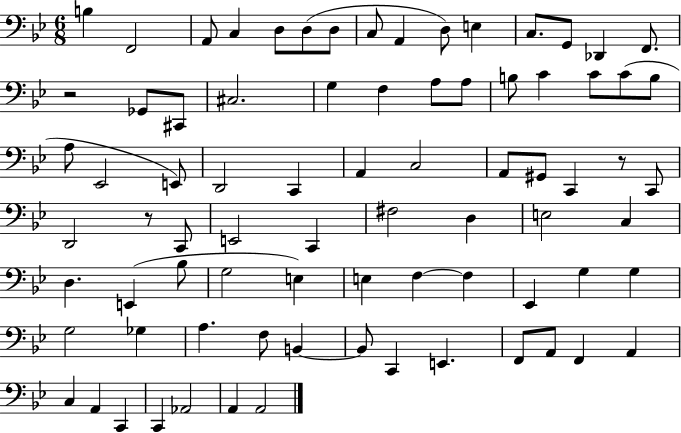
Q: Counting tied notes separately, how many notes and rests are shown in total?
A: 79